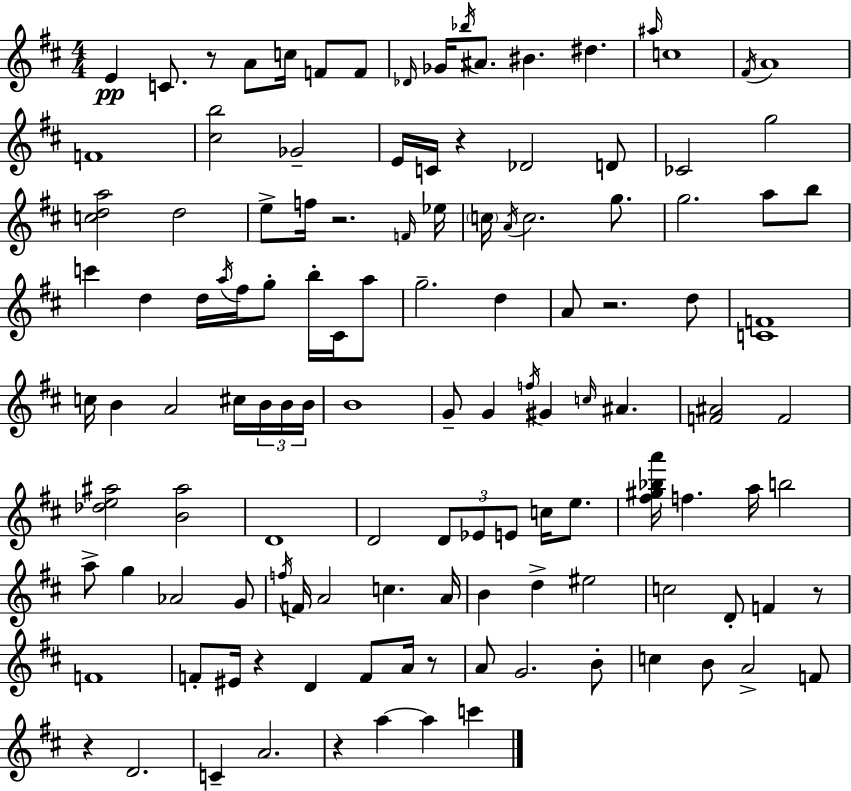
E4/q C4/e. R/e A4/e C5/s F4/e F4/e {Db4/s} Gb4/s {Bb5/s} A#4/e. B#4/q. D#5/q. {A#5/s} C5/w {F#4/s} A4/w F4/w [C#5,B5]/h Gb4/h E4/s C4/s R/q Db4/h D4/e Cb4/h G5/h [C5,D5,A5]/h D5/h E5/e F5/s R/h. {F4/s} Eb5/s C5/s {A4/s} C5/h. G5/e. G5/h. A5/e B5/e C6/q D5/q D5/s {A5/s} F#5/s G5/e B5/s C#4/s A5/e G5/h. D5/q A4/e R/h. D5/e [C4,F4]/w C5/s B4/q A4/h C#5/s 3(B4/s B4/s B4/s) B4/w G4/e G4/q {F5/s} G#4/q {C5/s} A#4/q. [F4,A#4]/h F4/h [Db5,E5,A#5]/h [B4,A#5]/h D4/w D4/h 3(D4/e Eb4/e E4/e) C5/s E5/e. [F#5,G#5,Bb5,A6]/s F5/q. A5/s B5/h A5/e G5/q Ab4/h G4/e {F5/s} F4/s A4/h C5/q. A4/s B4/q D5/q E#5/h C5/h D4/e F4/q R/e F4/w F4/e E#4/s R/q D4/q F4/e A4/s R/e A4/e G4/h. B4/e C5/q B4/e A4/h F4/e R/q D4/h. C4/q A4/h. R/q A5/q A5/q C6/q